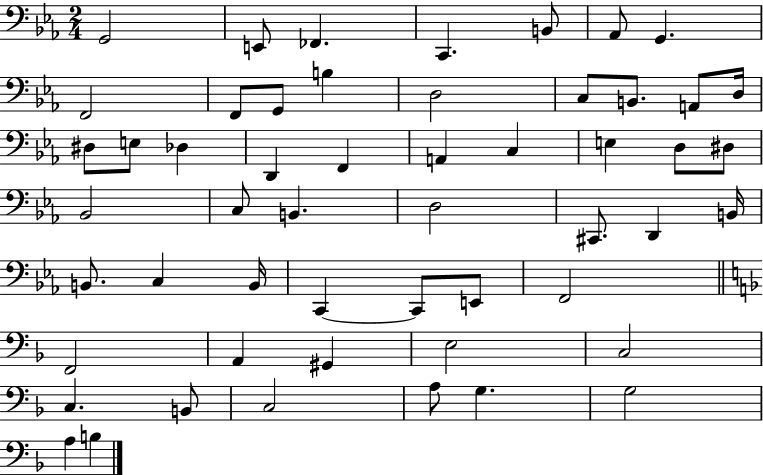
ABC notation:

X:1
T:
M:2/4
L:1/8
K:Eb clef=bass
G,,4 | =E,, _F,,3 | C,,3 =B,, | A,, G,,3 |
F,,4 | F,, G,, =B,2 | D,4 | C, =B,,3/2 =A,, D,/2 |
^D, =E, _D,2 | D,,2 F,,2 | =A,,2 C,2 | =E,2 D, ^D, |
B,,4 | C, =B,,3 | D,4 | ^C,,3/2 D,,2 =B,,/2 |
=B,,3/2 C,2 =B,,/2 | C,,2- C,, =E,, | F,,4 ||
K:F clef=bass
F,,4 | A,,2 ^G,,2 | E,4 | C,4 |
C,3 =B,, | C,4 | A, G,3 | G,4 |
A,2 =B,2 |]